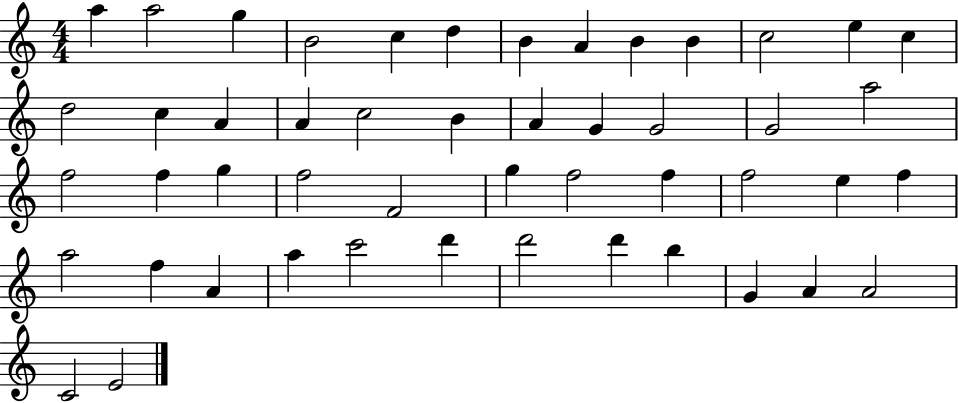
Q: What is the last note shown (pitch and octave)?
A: E4